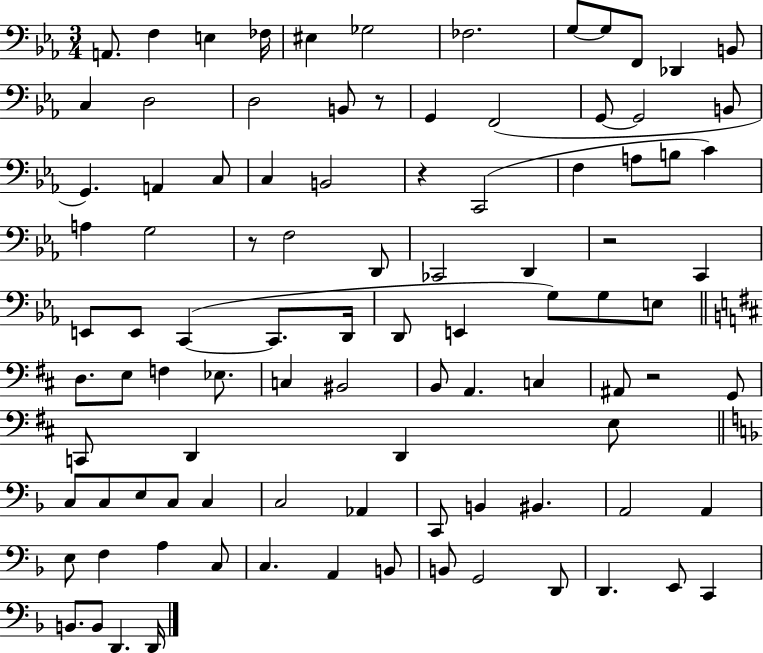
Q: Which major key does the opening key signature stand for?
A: Eb major